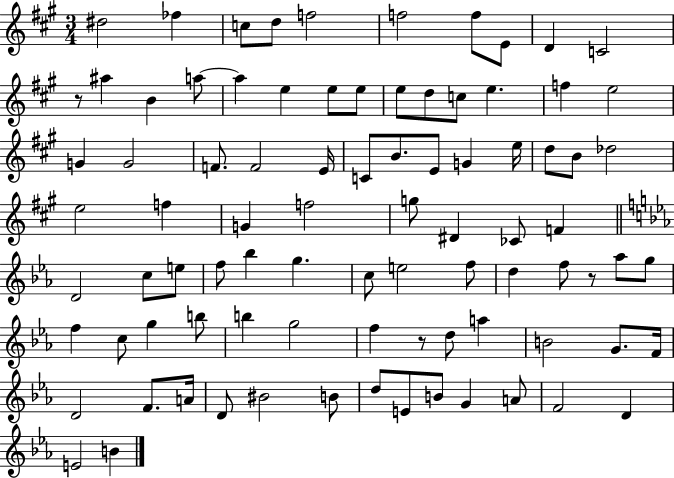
D#5/h Fb5/q C5/e D5/e F5/h F5/h F5/e E4/e D4/q C4/h R/e A#5/q B4/q A5/e A5/q E5/q E5/e E5/e E5/e D5/e C5/e E5/q. F5/q E5/h G4/q G4/h F4/e. F4/h E4/s C4/e B4/e. E4/e G4/q E5/s D5/e B4/e Db5/h E5/h F5/q G4/q F5/h G5/e D#4/q Cb4/e F4/q D4/h C5/e E5/e F5/e Bb5/q G5/q. C5/e E5/h F5/e D5/q F5/e R/e Ab5/e G5/e F5/q C5/e G5/q B5/e B5/q G5/h F5/q R/e D5/e A5/q B4/h G4/e. F4/s D4/h F4/e. A4/s D4/e B#4/h B4/e D5/e E4/e B4/e G4/q A4/e F4/h D4/q E4/h B4/q